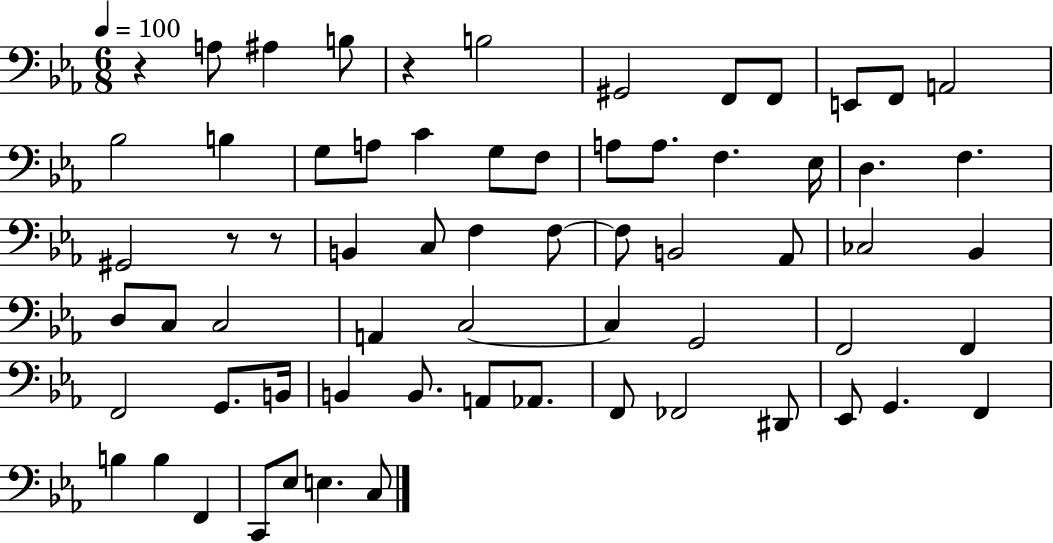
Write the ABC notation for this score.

X:1
T:
M:6/8
L:1/8
Q:1/4=100
K:Eb clef=bass
z2 =A, ^A,2 =B, | z2 =B,4 | ^G,,4 F,, F,, | =E,, F,, =A,,4 |
B,4 =B,2 | G, =A, C2 G, F, | =A, =A,3/2 F,3 E,/2 | D,3 F,3 |
^G,,4 z z | =B,,2 C, F,2 F,- | F, =B,,4 A,, | _C,4 B,,2 |
D, C, C,4 | =A,,2 C,4- | C,2 G,,4 | F,,4 F,,2 |
F,,4 G,,3/2 =B,,/2 | =B,,2 =B,,3/2 =A,, _A,,3/2 | F,, _F,,4 ^D,, | E,, G,,3 F,,2 |
=B,2 =B,2 F,,2 | C,, E, =E,3 C, |]